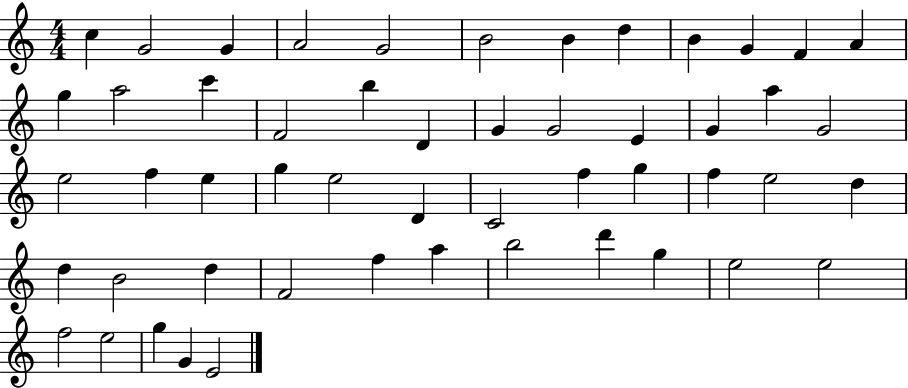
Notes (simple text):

C5/q G4/h G4/q A4/h G4/h B4/h B4/q D5/q B4/q G4/q F4/q A4/q G5/q A5/h C6/q F4/h B5/q D4/q G4/q G4/h E4/q G4/q A5/q G4/h E5/h F5/q E5/q G5/q E5/h D4/q C4/h F5/q G5/q F5/q E5/h D5/q D5/q B4/h D5/q F4/h F5/q A5/q B5/h D6/q G5/q E5/h E5/h F5/h E5/h G5/q G4/q E4/h